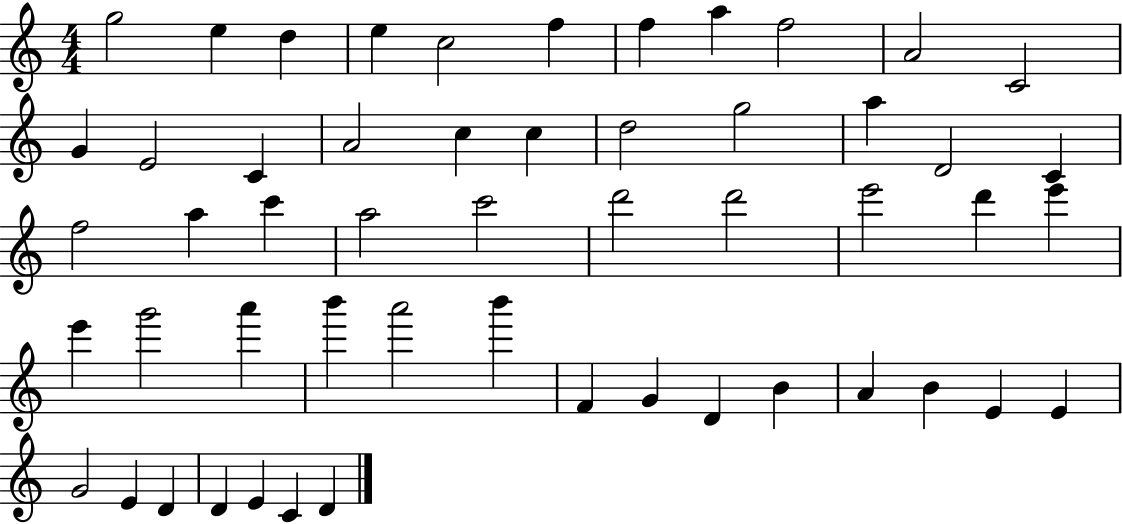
G5/h E5/q D5/q E5/q C5/h F5/q F5/q A5/q F5/h A4/h C4/h G4/q E4/h C4/q A4/h C5/q C5/q D5/h G5/h A5/q D4/h C4/q F5/h A5/q C6/q A5/h C6/h D6/h D6/h E6/h D6/q E6/q E6/q G6/h A6/q B6/q A6/h B6/q F4/q G4/q D4/q B4/q A4/q B4/q E4/q E4/q G4/h E4/q D4/q D4/q E4/q C4/q D4/q